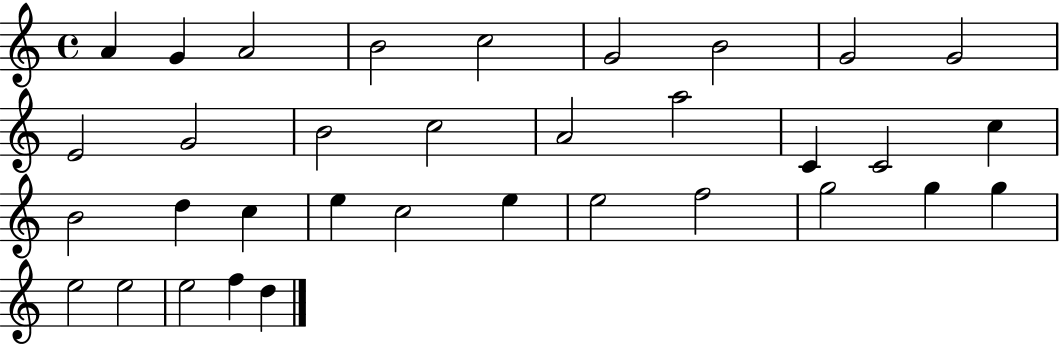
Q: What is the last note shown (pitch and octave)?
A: D5